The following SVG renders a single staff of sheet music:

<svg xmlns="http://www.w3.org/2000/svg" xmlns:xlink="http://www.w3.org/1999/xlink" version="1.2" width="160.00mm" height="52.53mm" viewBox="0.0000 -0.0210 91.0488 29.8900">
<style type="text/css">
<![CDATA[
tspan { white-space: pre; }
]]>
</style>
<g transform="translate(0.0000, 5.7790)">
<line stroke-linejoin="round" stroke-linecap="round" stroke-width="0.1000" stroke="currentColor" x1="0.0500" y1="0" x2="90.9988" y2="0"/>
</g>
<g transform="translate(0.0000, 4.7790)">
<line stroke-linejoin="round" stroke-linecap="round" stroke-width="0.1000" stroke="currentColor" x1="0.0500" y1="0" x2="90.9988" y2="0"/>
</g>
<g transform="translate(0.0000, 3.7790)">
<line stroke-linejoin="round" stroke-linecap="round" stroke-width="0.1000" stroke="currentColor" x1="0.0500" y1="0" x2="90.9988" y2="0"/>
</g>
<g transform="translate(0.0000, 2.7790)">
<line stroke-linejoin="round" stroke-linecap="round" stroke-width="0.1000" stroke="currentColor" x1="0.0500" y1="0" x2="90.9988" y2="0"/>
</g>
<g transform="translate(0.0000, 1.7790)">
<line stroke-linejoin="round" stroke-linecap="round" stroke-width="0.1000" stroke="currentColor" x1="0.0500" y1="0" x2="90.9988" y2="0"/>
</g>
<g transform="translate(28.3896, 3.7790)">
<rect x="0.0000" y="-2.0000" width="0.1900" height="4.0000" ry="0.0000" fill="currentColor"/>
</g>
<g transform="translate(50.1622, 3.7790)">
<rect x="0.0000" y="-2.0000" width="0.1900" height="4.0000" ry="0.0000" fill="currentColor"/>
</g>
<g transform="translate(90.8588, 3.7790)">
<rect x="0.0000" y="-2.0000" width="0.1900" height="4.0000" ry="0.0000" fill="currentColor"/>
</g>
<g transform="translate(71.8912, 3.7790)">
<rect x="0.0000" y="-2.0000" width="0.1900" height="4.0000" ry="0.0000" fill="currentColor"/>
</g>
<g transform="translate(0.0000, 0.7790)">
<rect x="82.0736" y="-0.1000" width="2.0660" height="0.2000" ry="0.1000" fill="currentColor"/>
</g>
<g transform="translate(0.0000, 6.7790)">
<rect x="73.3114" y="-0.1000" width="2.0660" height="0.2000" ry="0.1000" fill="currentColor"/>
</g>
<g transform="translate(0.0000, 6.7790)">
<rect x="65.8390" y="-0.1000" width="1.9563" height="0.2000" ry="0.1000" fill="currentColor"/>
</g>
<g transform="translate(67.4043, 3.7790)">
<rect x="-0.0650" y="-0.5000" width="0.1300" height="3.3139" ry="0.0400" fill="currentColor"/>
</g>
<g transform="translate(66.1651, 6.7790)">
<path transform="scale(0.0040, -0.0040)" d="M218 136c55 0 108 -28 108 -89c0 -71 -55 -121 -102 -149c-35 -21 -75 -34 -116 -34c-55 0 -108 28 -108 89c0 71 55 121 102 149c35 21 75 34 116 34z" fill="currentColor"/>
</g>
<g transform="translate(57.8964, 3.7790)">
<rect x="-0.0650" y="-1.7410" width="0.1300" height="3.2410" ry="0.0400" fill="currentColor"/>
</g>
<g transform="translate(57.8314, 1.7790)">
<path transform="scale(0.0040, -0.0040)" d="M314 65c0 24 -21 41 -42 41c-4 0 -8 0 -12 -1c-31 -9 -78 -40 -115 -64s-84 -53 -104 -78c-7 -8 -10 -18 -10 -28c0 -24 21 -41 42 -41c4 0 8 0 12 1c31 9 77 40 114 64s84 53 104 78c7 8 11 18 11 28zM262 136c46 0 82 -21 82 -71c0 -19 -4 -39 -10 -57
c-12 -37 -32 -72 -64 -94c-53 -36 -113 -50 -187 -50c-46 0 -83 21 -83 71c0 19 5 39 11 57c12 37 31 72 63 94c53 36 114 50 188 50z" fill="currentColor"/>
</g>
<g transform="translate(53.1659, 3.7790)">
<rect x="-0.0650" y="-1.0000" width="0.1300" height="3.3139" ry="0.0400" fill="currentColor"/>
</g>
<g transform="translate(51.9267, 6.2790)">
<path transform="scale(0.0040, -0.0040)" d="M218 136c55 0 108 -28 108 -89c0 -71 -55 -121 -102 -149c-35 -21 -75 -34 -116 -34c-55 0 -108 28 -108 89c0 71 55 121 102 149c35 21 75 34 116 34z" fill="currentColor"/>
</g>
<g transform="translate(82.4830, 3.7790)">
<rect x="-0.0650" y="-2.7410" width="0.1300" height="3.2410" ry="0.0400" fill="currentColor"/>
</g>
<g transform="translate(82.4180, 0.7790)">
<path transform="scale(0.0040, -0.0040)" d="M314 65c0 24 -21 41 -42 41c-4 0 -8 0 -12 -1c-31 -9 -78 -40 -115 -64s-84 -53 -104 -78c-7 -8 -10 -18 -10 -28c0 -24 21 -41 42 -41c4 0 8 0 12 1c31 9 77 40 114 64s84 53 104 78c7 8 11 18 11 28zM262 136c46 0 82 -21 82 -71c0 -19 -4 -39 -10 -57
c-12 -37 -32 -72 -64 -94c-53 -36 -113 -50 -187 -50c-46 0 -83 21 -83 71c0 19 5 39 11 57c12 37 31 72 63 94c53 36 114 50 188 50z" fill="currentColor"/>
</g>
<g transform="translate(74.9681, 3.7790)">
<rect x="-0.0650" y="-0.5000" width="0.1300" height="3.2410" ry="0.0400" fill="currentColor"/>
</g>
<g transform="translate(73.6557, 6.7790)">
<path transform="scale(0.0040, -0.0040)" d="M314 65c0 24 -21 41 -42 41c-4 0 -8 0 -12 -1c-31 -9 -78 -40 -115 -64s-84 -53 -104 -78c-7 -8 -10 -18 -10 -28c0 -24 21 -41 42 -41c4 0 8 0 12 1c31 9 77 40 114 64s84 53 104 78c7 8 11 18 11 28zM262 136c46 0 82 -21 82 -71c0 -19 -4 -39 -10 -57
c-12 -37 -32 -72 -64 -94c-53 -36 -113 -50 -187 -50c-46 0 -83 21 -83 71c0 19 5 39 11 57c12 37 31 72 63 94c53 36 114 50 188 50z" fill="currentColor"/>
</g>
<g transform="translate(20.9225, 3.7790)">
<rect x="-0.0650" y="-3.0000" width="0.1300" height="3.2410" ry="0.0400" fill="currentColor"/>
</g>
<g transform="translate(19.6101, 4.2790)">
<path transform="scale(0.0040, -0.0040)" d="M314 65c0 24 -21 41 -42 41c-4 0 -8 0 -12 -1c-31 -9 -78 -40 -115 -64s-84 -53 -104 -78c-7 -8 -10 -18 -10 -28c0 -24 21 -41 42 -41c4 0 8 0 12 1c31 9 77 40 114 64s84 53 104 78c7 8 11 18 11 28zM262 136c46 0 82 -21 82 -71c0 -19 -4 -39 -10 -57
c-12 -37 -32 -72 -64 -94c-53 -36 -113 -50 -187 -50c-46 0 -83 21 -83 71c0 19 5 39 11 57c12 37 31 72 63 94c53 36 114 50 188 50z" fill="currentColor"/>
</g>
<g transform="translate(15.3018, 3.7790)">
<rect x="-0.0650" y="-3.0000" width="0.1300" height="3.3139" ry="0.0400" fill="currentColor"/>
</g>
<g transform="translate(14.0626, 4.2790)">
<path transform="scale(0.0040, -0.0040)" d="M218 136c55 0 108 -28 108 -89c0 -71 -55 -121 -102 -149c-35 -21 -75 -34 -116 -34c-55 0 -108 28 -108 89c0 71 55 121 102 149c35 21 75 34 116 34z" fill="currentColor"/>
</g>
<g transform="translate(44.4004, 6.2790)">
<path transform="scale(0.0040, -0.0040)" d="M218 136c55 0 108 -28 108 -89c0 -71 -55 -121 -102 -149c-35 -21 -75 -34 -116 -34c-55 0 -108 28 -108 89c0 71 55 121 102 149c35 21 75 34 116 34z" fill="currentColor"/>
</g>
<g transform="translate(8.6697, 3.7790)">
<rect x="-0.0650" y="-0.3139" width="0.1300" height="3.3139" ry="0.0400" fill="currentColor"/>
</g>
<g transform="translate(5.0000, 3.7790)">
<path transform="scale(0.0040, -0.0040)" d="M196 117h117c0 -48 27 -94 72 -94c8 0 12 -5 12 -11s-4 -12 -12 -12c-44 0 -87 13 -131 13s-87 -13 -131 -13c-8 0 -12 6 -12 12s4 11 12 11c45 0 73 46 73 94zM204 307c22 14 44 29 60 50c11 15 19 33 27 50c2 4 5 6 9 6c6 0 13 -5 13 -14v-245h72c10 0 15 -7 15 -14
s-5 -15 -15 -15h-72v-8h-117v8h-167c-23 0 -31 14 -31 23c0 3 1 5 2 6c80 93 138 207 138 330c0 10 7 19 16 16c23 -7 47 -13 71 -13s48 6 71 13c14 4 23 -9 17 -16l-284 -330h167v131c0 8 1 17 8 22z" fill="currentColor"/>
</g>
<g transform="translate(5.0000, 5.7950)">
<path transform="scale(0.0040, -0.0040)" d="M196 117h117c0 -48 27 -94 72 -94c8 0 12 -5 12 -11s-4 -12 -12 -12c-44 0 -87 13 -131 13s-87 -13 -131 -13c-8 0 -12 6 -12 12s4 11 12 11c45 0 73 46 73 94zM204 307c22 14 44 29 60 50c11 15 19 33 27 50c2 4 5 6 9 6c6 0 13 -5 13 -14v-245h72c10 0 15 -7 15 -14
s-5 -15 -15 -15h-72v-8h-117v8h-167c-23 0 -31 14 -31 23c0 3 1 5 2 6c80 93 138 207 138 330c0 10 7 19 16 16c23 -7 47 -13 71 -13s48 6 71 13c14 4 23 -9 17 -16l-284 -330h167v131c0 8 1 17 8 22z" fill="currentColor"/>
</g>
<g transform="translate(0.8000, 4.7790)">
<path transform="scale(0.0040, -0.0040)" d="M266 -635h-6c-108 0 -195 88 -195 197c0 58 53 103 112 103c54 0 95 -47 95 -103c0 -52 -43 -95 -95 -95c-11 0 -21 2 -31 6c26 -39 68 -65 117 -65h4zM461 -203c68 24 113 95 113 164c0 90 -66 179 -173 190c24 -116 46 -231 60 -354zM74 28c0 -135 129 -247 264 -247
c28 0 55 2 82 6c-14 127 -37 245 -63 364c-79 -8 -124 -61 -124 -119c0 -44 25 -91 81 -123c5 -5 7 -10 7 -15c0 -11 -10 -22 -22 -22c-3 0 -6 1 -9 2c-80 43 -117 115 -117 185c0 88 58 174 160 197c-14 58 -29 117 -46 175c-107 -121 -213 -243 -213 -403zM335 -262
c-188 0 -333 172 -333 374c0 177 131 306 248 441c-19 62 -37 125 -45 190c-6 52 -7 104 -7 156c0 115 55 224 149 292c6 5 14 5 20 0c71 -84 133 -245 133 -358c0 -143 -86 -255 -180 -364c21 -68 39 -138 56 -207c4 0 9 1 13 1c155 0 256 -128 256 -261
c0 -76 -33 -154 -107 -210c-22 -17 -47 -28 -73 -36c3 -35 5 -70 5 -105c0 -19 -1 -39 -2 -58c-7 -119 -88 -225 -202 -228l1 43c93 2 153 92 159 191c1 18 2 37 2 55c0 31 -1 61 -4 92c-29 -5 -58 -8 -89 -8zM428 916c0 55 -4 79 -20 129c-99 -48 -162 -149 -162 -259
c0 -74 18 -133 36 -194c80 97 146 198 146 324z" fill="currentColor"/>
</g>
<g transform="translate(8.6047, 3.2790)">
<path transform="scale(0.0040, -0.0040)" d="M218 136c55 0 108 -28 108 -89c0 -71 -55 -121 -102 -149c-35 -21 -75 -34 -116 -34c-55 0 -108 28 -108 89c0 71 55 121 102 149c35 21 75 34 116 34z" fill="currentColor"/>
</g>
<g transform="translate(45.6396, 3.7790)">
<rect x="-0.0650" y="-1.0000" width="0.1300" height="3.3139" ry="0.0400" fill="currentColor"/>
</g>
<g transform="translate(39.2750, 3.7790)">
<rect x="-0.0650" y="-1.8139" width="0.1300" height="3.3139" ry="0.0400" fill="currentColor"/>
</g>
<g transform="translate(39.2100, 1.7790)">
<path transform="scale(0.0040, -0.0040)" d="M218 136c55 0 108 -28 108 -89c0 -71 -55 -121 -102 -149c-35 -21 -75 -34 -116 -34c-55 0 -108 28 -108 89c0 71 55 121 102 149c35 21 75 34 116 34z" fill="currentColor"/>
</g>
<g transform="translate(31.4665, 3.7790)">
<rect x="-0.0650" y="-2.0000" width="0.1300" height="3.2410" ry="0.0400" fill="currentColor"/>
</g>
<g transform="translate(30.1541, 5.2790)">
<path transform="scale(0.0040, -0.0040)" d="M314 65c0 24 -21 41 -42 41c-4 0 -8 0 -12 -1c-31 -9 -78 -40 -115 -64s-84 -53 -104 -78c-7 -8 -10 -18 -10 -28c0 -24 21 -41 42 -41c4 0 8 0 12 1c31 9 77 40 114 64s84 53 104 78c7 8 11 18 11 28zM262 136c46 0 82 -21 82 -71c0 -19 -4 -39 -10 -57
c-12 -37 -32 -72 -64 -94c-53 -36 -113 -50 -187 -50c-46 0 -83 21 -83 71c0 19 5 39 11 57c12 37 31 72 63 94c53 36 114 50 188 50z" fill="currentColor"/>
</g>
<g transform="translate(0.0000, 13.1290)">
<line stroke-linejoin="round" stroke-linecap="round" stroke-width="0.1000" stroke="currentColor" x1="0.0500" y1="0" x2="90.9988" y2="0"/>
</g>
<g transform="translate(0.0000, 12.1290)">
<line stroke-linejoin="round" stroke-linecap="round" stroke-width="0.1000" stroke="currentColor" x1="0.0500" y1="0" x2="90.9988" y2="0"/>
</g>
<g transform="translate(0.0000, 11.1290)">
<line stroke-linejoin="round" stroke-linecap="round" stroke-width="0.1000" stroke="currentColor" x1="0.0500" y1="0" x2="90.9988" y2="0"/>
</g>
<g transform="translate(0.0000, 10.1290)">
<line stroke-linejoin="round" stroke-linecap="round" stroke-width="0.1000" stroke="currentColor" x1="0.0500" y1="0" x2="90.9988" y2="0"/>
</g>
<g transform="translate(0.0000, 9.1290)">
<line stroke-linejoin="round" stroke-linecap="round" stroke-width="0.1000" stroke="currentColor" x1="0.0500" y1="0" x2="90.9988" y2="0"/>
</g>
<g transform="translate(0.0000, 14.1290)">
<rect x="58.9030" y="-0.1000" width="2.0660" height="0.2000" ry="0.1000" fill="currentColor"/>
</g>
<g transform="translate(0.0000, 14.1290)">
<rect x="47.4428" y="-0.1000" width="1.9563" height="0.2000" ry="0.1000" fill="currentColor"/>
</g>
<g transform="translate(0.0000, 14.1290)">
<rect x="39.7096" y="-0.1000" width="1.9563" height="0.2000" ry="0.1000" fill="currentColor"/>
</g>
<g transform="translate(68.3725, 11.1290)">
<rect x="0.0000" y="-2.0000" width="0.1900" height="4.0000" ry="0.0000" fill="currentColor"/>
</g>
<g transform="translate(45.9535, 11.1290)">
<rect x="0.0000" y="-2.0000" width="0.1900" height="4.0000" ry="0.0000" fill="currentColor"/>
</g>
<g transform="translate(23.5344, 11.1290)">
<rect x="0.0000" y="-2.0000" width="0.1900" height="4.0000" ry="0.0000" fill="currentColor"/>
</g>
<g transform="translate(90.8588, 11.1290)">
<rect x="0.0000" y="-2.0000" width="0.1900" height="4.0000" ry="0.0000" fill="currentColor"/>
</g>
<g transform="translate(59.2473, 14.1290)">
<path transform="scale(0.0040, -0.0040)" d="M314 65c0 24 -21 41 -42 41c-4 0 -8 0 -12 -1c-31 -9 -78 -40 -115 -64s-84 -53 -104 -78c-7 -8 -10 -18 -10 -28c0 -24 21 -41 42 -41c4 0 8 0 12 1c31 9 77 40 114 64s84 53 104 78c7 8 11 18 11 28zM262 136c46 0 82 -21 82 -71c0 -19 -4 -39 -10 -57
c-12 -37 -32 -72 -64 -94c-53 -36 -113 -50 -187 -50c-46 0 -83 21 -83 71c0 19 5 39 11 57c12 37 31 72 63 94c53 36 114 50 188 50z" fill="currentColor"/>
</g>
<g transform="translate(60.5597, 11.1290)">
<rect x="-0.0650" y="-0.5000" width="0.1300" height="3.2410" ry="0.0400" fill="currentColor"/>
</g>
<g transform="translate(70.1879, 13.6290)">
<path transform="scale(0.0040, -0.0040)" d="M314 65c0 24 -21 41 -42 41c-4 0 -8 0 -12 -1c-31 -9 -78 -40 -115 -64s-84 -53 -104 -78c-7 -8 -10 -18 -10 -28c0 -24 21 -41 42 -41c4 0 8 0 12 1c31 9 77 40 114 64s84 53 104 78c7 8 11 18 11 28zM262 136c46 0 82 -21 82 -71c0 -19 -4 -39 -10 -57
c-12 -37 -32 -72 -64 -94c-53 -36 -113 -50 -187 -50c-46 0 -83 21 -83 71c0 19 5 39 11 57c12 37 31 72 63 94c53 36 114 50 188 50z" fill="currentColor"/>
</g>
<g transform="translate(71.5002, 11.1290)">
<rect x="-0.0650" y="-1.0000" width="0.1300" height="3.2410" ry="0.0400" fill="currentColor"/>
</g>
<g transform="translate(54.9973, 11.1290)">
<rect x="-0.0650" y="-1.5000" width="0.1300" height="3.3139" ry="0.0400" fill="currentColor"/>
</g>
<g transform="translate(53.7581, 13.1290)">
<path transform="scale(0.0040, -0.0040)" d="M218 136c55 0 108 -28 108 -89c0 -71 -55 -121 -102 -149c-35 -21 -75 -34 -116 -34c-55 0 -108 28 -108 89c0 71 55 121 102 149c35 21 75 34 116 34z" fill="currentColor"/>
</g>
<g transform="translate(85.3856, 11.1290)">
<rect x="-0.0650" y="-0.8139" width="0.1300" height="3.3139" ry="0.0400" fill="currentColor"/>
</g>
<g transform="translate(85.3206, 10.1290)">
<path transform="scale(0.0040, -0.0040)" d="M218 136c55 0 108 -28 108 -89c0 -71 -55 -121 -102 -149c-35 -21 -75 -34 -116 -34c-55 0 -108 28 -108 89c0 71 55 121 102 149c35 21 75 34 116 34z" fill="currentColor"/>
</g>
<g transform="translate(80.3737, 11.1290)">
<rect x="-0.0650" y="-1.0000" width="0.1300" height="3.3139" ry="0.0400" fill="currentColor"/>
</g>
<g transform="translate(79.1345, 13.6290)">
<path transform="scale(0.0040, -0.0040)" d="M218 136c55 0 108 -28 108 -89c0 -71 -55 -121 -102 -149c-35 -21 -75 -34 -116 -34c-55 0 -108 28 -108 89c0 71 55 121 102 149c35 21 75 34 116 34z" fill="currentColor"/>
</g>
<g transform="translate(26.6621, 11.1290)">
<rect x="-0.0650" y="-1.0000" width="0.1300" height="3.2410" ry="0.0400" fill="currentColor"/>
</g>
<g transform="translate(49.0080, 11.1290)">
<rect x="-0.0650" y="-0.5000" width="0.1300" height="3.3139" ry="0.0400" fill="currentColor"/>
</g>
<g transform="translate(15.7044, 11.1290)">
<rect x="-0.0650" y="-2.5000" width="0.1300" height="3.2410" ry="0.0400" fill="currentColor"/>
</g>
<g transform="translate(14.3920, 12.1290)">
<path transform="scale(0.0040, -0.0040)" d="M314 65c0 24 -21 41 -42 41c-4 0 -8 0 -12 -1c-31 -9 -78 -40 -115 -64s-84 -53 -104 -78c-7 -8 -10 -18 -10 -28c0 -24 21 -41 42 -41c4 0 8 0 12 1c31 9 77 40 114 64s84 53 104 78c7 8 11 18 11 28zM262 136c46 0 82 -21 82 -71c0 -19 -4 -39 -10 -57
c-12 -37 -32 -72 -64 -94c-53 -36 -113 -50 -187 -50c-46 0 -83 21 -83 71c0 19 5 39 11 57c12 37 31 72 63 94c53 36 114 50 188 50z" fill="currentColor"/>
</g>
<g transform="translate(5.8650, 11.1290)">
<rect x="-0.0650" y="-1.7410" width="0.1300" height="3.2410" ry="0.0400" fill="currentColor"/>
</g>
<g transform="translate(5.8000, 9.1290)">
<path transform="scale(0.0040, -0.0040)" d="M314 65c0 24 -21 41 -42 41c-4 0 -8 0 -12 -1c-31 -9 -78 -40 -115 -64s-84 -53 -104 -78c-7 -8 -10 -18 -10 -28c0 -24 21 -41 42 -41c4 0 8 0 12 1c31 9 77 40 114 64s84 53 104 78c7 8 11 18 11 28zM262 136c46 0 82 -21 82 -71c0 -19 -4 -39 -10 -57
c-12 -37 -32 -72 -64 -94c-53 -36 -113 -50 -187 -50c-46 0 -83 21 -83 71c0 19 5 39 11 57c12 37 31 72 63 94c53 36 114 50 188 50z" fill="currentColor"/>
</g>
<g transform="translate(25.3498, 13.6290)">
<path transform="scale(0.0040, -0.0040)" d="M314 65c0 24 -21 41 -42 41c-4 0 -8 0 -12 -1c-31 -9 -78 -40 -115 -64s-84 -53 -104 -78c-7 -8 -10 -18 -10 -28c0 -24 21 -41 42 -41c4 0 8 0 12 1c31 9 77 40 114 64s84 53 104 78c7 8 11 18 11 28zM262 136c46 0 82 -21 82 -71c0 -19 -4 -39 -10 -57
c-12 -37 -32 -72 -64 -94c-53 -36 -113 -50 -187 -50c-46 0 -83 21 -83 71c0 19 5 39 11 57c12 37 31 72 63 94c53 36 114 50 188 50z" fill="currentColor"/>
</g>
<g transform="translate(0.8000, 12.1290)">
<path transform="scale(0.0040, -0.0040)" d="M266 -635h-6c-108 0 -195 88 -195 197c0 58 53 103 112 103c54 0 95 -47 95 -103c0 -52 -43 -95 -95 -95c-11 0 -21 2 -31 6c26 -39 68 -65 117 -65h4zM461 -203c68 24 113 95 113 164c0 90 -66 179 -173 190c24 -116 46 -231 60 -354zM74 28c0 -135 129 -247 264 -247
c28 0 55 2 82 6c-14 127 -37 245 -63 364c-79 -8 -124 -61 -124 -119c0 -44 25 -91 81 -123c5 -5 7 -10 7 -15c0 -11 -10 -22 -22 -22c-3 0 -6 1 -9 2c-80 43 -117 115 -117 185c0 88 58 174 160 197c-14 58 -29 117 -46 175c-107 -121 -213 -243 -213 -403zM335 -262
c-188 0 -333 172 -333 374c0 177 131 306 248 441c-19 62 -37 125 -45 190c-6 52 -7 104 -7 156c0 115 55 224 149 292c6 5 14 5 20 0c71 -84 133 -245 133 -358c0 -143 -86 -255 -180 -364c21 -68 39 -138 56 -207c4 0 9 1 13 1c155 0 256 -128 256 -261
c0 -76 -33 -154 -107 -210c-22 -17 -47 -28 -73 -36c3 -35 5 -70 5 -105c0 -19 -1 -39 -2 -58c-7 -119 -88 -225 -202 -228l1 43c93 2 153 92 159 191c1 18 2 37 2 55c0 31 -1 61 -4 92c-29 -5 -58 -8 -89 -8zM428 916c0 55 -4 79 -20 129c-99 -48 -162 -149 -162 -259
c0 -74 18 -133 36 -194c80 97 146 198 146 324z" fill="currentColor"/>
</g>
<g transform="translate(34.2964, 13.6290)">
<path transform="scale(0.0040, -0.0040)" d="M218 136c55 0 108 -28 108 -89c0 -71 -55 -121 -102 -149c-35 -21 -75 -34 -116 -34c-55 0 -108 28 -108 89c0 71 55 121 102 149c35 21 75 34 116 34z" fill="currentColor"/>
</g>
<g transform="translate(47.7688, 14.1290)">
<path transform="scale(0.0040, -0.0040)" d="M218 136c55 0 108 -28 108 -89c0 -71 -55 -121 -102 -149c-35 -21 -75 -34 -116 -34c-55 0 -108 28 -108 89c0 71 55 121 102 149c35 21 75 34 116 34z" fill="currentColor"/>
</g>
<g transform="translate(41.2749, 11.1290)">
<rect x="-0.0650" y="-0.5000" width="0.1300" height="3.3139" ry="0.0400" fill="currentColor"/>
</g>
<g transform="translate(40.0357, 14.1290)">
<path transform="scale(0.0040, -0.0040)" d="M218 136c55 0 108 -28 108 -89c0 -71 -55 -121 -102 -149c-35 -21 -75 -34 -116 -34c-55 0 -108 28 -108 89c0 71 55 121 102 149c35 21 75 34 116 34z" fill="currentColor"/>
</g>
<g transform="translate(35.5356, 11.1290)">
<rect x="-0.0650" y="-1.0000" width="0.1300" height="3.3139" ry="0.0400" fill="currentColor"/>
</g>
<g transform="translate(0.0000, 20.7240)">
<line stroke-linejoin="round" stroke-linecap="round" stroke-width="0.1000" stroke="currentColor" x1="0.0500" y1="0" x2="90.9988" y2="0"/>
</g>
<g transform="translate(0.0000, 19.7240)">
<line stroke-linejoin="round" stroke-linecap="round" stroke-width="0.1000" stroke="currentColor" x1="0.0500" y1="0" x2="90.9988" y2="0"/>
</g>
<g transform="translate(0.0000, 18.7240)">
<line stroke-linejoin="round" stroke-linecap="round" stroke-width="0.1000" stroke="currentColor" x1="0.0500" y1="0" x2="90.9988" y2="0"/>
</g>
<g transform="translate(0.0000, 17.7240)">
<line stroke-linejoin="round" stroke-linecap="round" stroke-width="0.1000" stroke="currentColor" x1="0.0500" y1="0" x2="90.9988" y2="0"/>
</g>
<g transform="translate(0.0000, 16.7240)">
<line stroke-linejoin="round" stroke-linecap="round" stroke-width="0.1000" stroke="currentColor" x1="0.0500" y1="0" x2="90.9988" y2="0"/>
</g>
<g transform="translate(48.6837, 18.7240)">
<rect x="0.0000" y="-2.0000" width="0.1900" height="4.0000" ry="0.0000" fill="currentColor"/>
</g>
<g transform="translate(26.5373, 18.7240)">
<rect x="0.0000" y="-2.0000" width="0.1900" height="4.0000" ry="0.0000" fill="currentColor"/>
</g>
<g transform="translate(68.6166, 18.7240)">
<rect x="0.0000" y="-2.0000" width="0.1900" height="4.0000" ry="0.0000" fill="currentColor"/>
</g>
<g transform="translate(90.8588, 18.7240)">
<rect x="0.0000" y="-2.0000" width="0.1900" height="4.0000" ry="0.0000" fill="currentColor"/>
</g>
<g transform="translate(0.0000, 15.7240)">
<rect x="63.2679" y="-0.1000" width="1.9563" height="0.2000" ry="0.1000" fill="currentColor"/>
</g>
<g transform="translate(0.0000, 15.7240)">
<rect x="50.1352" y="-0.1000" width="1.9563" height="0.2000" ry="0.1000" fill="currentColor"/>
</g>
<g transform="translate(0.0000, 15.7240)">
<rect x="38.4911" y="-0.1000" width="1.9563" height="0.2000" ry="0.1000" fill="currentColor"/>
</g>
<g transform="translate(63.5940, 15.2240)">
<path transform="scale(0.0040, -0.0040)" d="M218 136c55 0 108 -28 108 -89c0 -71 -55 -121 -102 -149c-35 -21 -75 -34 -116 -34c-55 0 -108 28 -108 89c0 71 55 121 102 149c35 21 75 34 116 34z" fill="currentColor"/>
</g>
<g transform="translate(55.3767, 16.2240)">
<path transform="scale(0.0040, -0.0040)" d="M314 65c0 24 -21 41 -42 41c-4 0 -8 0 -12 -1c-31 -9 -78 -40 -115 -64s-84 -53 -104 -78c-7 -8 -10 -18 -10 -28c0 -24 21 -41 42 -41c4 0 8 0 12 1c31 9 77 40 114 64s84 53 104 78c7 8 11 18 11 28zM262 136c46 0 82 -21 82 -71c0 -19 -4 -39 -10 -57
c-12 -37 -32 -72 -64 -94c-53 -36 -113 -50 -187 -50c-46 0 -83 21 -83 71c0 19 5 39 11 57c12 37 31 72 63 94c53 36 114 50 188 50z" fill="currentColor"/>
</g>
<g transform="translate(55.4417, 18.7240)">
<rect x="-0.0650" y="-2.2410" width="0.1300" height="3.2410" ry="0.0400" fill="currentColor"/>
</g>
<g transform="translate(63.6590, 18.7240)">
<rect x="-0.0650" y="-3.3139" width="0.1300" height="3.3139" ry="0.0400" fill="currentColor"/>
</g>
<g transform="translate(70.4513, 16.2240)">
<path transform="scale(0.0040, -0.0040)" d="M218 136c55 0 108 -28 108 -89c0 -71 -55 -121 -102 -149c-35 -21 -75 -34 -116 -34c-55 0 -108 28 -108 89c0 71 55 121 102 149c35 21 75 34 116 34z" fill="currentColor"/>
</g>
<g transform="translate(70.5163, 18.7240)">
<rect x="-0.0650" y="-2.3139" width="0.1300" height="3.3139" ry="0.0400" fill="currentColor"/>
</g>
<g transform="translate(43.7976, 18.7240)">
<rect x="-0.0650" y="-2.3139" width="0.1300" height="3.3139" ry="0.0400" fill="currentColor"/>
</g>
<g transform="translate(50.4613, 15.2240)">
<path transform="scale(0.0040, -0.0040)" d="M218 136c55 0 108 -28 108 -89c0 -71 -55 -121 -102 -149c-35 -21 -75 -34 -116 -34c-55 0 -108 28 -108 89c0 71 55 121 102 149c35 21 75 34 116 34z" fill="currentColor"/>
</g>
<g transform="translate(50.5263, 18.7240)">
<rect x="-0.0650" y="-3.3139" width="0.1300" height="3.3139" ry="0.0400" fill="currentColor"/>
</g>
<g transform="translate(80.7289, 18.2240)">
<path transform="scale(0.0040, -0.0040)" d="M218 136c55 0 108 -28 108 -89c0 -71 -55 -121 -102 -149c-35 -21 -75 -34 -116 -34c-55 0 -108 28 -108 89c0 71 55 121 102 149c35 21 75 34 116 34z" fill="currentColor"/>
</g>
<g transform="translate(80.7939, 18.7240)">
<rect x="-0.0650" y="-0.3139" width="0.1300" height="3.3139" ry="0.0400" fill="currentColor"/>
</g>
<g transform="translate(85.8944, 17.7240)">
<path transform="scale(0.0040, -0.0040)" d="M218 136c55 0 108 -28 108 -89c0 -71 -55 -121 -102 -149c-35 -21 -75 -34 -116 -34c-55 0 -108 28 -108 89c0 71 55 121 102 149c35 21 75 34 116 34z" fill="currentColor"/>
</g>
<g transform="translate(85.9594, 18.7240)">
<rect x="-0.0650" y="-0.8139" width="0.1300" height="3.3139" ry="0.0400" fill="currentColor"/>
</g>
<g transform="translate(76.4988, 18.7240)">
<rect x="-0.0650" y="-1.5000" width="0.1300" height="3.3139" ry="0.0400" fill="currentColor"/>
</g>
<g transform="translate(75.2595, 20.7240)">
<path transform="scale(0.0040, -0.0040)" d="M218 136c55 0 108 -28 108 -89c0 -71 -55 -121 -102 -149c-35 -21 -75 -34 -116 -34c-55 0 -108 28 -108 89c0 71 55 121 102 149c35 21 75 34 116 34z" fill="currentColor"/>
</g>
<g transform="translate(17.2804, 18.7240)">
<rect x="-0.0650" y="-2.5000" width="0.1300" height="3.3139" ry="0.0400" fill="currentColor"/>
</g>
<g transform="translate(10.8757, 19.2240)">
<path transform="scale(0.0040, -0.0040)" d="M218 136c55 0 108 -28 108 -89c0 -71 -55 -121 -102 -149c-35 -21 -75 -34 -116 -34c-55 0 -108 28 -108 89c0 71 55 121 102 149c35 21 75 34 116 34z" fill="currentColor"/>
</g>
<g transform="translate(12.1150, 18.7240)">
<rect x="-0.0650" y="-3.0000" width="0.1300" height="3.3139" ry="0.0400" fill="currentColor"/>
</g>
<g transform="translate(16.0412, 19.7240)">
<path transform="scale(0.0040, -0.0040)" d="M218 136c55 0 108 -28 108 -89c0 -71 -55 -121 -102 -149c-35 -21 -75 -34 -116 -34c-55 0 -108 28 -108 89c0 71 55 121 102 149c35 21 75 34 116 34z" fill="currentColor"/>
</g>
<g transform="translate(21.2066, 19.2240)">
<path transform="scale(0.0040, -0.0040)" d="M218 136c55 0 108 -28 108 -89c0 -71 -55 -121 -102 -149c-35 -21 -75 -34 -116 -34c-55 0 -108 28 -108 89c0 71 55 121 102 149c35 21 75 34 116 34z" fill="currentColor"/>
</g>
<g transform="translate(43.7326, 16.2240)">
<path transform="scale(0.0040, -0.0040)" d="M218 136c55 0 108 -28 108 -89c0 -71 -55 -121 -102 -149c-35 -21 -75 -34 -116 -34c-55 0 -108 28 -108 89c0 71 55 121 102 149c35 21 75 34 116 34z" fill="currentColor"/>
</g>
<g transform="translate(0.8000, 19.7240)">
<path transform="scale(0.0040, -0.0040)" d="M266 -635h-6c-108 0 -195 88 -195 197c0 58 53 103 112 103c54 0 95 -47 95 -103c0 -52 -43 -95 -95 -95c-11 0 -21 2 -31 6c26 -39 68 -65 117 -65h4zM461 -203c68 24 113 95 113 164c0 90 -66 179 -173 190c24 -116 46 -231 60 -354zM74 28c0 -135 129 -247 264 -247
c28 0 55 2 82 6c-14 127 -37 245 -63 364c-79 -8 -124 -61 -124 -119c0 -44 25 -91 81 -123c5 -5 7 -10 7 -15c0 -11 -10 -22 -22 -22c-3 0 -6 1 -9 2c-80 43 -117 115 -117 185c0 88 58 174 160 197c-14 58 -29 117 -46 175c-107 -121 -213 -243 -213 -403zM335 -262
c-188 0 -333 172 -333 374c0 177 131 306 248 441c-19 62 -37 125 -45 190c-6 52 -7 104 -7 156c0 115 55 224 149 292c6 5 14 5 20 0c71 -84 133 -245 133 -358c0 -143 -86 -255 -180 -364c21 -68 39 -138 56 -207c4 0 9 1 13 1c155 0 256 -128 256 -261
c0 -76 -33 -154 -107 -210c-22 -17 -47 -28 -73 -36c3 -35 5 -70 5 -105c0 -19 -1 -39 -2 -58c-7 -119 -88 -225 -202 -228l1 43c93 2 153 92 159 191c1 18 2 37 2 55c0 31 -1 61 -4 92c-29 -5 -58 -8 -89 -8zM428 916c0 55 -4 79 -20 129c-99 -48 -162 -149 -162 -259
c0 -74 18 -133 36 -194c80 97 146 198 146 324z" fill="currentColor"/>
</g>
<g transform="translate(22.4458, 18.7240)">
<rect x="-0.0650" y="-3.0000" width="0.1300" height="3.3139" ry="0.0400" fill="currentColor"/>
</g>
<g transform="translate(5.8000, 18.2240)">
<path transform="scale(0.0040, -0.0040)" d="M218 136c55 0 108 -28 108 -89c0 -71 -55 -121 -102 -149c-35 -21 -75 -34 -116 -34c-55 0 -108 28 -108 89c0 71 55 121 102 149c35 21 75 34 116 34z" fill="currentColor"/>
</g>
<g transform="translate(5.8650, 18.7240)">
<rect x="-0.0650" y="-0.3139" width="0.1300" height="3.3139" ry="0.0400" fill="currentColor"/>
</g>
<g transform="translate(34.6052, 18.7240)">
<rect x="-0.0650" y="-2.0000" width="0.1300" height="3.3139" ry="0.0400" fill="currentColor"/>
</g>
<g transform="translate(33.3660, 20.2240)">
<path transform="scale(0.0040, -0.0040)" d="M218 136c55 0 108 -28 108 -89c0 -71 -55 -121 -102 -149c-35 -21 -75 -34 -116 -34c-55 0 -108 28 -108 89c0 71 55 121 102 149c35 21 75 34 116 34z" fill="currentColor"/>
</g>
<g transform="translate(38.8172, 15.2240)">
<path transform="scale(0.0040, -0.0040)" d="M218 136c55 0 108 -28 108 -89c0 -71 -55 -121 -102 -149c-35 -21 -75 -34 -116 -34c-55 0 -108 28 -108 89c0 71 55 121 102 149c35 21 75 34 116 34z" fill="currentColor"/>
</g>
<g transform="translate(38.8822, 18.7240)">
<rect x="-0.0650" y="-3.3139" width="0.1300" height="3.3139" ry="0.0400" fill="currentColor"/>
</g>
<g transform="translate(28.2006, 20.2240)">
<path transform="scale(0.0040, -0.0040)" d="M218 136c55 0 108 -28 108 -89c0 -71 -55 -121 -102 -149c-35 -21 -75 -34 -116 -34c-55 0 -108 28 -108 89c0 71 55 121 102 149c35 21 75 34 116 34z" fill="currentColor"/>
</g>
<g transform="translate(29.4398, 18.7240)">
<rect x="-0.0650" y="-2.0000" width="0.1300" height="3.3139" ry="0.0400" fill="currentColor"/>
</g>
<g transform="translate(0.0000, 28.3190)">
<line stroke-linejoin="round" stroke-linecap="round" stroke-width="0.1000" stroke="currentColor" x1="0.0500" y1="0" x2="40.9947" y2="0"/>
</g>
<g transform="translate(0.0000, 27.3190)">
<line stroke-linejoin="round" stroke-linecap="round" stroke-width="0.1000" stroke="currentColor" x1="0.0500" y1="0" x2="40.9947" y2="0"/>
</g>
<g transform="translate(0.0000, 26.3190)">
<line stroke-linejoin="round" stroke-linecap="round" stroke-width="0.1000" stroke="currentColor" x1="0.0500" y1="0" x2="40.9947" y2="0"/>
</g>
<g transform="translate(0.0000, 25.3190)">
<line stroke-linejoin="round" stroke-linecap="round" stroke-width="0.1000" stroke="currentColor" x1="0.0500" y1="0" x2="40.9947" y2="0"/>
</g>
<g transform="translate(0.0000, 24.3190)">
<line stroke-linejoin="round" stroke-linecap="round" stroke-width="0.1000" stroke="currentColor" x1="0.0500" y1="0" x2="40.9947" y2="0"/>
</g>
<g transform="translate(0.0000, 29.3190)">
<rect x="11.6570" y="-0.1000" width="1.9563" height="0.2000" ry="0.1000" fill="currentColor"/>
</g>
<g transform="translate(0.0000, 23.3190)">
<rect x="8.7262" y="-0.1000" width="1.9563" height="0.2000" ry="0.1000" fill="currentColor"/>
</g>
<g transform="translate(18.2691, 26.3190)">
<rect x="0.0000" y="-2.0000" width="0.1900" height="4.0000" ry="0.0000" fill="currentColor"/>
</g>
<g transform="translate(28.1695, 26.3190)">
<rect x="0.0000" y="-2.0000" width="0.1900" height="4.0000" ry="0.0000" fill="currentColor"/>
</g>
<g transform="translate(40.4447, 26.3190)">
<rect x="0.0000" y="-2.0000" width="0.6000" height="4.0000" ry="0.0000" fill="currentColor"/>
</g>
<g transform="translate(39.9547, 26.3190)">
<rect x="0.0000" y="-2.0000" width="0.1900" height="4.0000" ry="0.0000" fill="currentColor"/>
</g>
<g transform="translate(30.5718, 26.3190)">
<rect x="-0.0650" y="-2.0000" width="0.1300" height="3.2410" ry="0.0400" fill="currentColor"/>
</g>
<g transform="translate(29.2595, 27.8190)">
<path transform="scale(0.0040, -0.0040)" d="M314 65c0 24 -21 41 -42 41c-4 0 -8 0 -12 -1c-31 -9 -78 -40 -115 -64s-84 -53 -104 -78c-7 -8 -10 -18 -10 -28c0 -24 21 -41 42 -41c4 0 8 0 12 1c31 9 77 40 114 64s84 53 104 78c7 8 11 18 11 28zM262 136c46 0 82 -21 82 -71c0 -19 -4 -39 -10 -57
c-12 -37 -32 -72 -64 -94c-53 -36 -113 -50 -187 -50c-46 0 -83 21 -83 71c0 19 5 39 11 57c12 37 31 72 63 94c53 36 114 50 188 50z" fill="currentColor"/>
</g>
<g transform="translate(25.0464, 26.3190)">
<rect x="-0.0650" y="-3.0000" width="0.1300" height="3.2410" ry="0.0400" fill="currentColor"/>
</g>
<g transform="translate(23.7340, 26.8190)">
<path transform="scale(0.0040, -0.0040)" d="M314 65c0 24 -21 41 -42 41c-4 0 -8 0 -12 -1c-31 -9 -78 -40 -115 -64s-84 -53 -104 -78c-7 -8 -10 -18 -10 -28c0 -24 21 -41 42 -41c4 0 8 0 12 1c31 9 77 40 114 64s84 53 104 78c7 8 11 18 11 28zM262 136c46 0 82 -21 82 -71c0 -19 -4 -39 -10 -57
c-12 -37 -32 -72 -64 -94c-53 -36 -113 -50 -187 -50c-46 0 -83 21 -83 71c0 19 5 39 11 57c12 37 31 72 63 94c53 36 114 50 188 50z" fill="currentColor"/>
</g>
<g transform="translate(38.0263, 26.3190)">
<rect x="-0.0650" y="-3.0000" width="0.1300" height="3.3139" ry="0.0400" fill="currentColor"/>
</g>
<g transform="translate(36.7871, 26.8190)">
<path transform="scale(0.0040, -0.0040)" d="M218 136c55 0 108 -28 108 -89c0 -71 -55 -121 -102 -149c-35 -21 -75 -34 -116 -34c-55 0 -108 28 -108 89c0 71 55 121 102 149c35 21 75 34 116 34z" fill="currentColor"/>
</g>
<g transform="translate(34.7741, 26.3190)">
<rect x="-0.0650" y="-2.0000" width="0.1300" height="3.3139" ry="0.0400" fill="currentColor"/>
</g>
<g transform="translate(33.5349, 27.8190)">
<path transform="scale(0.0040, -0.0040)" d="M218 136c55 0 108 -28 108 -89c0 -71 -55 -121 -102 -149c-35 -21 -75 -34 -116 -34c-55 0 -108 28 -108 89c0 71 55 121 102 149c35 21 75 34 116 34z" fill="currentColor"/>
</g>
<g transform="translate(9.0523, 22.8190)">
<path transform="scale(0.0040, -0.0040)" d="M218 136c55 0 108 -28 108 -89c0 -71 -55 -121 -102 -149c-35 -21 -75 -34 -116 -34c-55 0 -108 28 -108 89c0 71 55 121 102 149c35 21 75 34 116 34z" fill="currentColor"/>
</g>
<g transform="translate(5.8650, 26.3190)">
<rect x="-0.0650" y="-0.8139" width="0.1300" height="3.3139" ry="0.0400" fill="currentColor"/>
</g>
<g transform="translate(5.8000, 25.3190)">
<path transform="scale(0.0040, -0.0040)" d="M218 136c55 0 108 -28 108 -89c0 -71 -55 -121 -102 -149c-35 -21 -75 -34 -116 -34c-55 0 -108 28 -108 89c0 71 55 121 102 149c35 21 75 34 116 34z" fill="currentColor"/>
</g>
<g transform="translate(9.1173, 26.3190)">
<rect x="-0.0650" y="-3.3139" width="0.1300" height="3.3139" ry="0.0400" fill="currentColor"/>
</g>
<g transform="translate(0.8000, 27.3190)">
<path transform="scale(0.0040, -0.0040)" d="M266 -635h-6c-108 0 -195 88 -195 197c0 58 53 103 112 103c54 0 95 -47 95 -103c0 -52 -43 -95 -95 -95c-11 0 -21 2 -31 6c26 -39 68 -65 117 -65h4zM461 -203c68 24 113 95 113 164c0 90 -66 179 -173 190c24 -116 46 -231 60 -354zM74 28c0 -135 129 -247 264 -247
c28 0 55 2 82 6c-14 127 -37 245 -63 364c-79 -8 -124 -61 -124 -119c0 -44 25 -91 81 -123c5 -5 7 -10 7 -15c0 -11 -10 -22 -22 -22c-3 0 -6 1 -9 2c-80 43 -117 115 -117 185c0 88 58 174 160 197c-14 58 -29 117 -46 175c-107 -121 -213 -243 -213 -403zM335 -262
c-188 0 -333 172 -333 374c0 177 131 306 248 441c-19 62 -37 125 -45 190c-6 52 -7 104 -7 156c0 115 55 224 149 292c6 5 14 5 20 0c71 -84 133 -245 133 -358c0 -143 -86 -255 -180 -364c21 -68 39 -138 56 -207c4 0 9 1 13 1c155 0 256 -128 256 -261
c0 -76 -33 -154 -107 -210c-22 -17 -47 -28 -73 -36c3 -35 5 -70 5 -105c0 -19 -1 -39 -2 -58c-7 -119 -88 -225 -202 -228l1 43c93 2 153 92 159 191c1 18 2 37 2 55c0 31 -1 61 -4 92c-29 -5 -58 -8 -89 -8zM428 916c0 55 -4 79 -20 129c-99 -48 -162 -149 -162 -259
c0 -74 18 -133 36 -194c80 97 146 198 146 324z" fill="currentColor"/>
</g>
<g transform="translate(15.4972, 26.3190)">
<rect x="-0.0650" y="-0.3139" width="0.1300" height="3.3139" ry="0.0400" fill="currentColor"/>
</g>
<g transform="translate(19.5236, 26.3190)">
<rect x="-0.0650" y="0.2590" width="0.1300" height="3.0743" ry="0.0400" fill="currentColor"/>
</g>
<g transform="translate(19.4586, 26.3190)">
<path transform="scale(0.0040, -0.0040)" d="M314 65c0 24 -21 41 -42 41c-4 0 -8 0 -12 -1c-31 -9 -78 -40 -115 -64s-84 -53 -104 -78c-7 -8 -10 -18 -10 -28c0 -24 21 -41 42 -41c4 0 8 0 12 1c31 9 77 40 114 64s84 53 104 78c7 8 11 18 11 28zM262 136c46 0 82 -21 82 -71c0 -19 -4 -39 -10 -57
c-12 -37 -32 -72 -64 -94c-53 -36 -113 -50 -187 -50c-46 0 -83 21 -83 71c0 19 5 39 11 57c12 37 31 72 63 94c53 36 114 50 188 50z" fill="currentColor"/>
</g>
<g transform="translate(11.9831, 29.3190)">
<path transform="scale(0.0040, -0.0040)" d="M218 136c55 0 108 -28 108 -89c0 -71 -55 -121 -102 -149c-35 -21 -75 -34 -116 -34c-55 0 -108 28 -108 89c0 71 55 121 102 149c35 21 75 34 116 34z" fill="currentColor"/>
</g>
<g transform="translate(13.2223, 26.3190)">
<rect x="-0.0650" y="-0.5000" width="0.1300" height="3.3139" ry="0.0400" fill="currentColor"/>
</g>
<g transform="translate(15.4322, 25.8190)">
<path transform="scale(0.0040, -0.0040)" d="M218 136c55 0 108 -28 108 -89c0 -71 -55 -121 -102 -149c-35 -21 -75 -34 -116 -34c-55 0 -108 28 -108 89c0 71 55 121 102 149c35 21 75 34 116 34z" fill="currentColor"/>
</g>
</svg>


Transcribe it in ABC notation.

X:1
T:
M:4/4
L:1/8
K:C
c2 A2 A4 | F4 f2 D2 | D2 f4 C2 | C4 a4 |
f4 G4 | D4 D2 C2 | C2 E2 C4 | D4 D2 d2 |
c2 A2 G2 A2 | F2 F2 b2 g2 | b2 g4 b2 | g2 E2 c2 d2 |
d2 b2 C2 c2 | B4 A4 | F4 F2 A2 |]